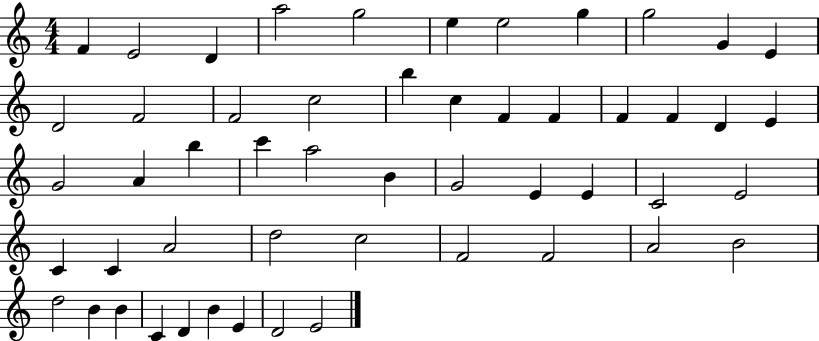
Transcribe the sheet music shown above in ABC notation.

X:1
T:
M:4/4
L:1/8
K:C
F2 E4 D2 | a4 g4 | e2 e4 g2 | g4 G2 E2 |
D4 F4 | F4 c4 | b2 c2 F2 F2 | F2 F2 D2 E2 |
G4 A2 b2 | c'2 a4 B2 | G4 E2 E2 | C4 E4 |
C2 C2 A4 | d4 c4 | F4 F4 | A4 B4 |
d4 B2 B2 | C2 D2 B2 E2 | D4 E4 |]